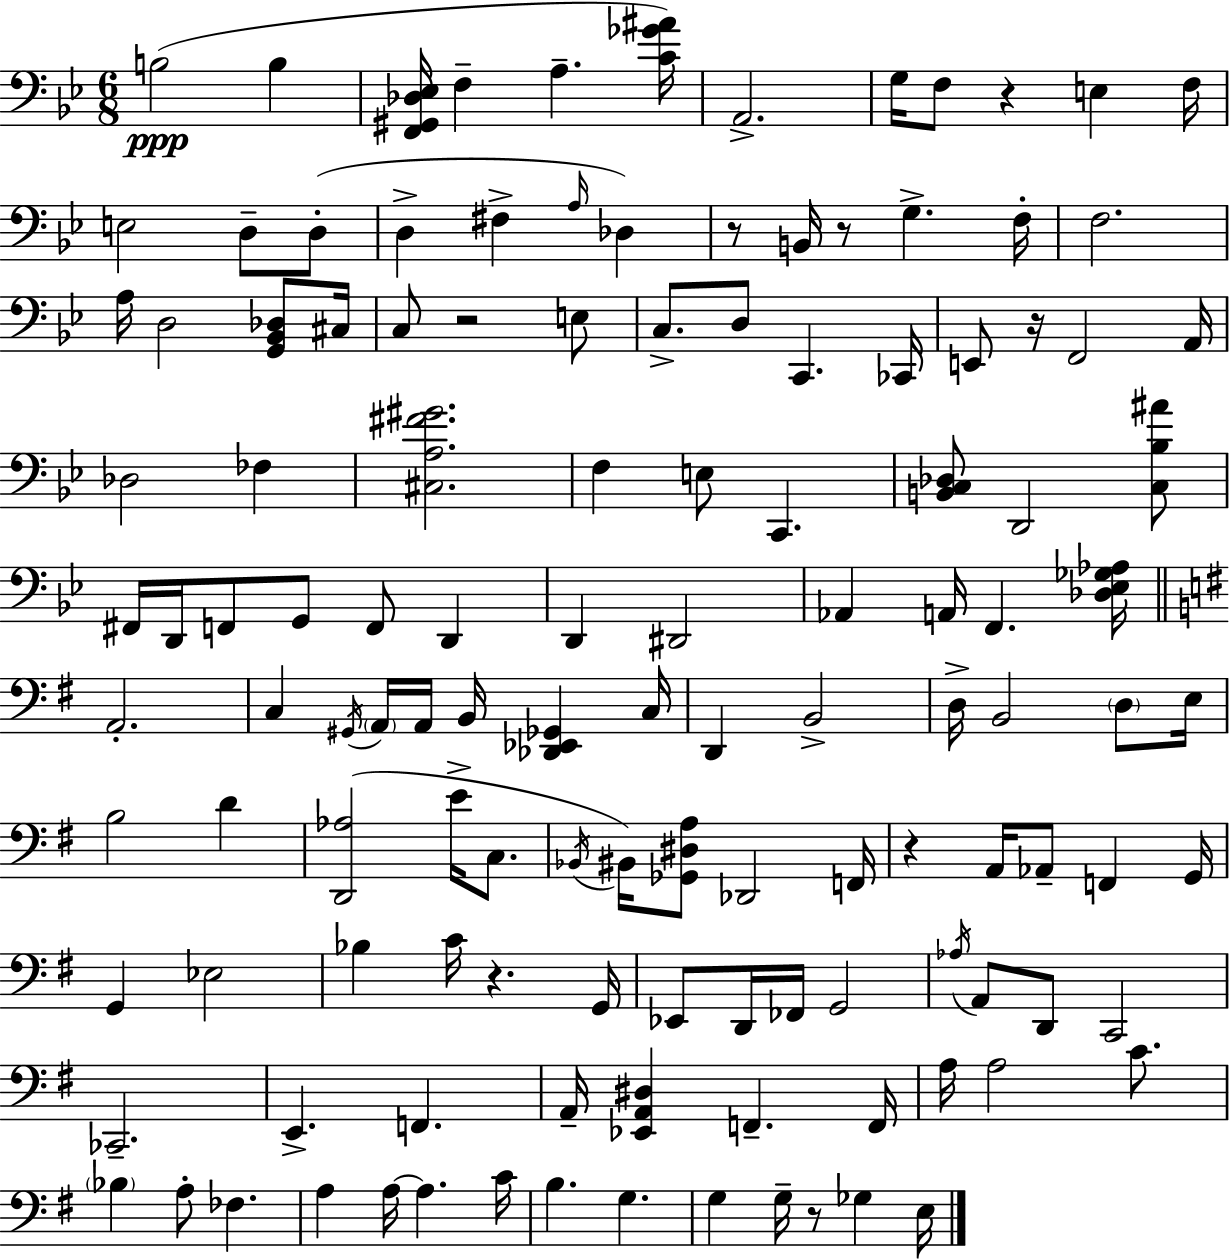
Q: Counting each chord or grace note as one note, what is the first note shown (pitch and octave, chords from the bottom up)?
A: B3